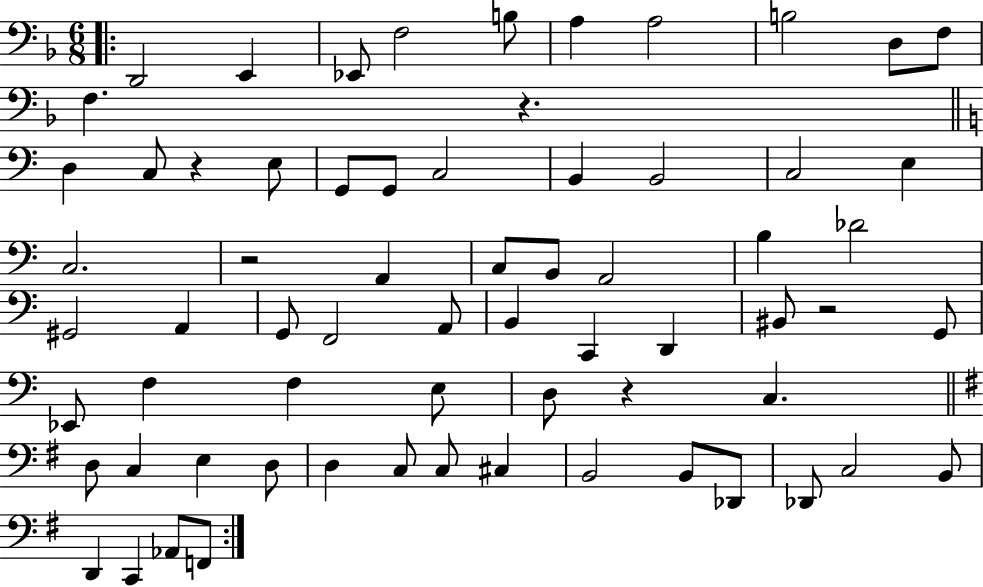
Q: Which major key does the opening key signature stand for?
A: F major